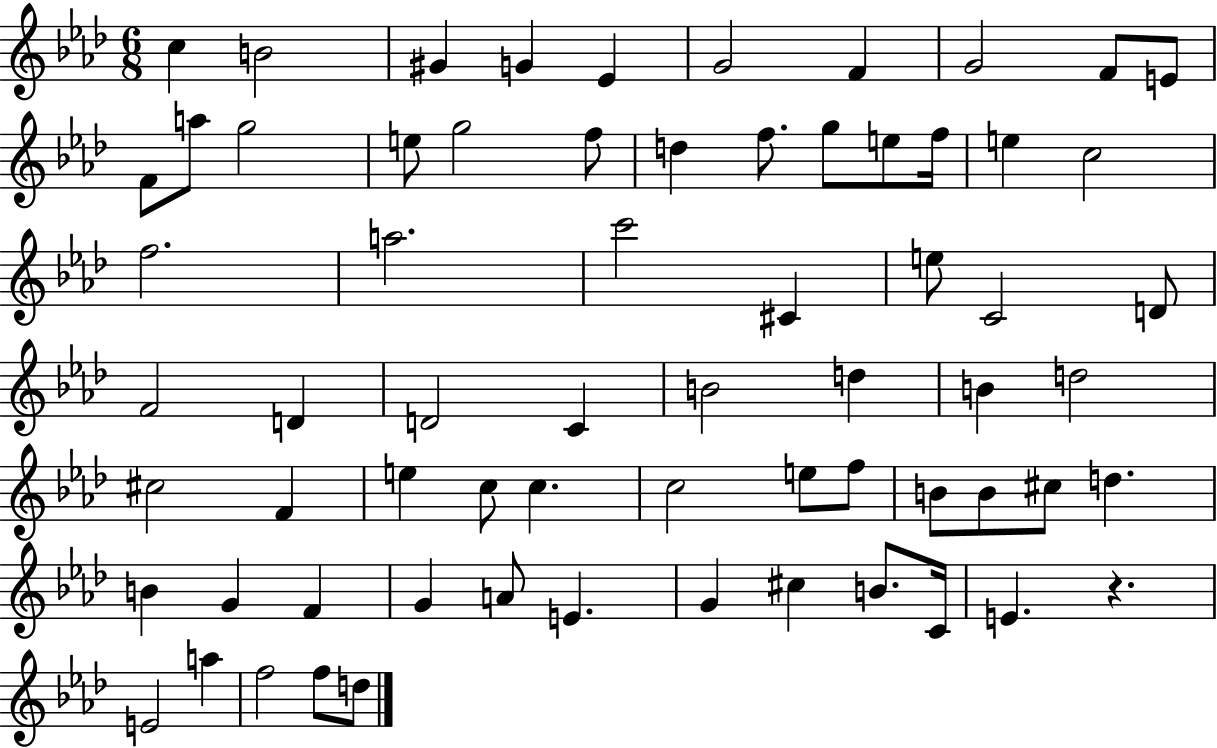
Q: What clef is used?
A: treble